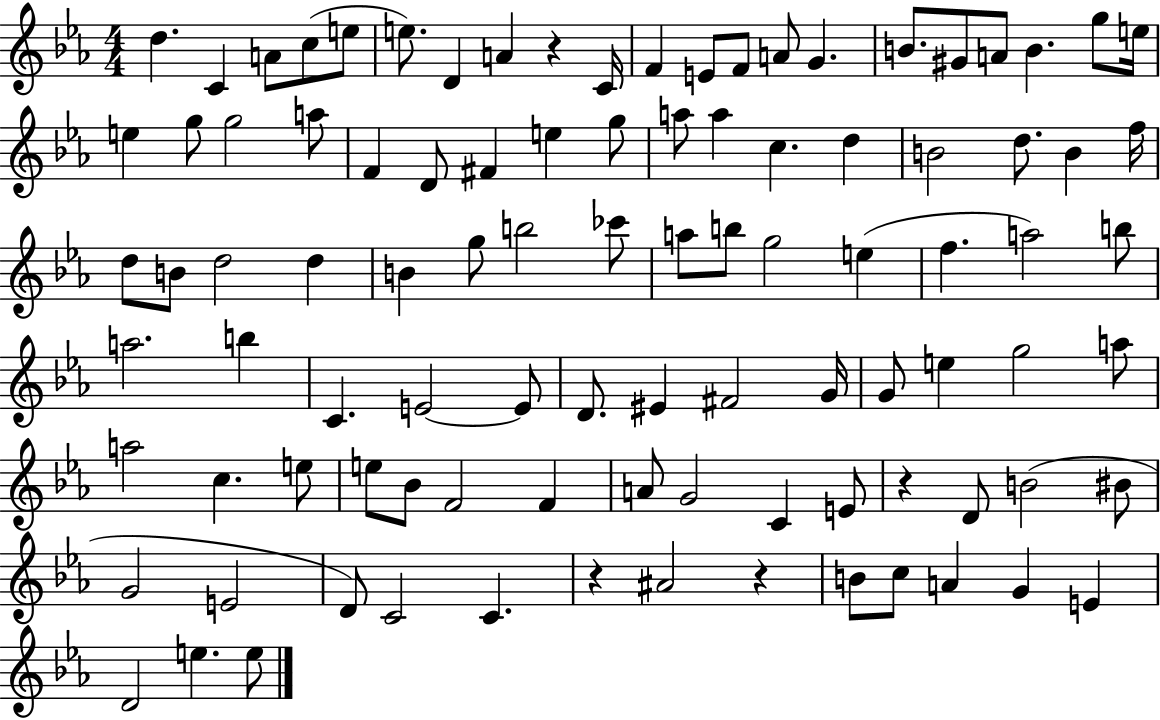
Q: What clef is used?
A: treble